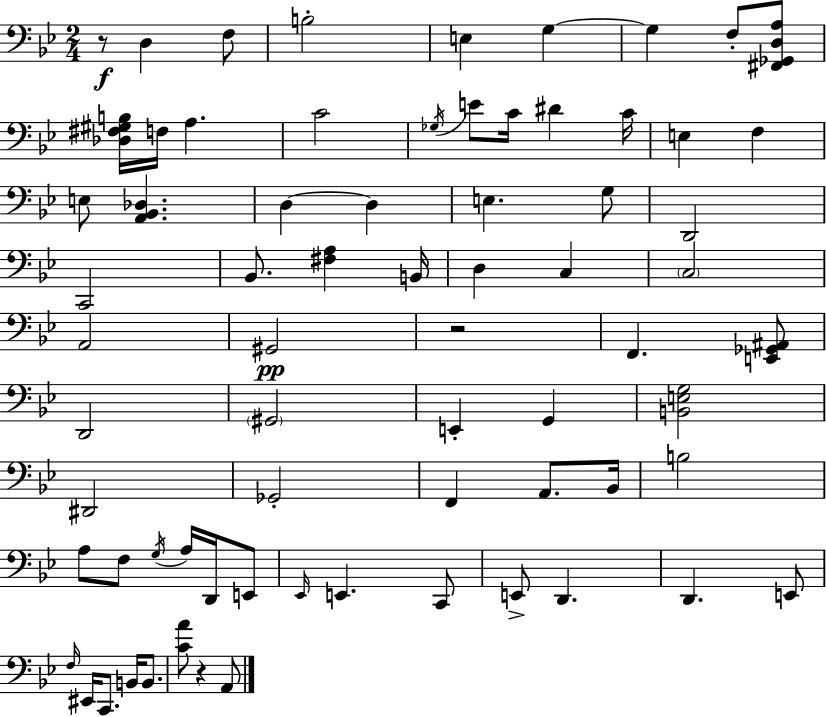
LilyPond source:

{
  \clef bass
  \numericTimeSignature
  \time 2/4
  \key g \minor
  r8\f d4 f8 | b2-. | e4 g4~ | g4 f8-. <fis, ges, d a>8 | \break <des fis gis b>16 f16 a4. | c'2 | \acciaccatura { ges16 } e'8 c'16 dis'4 c'16 | e4 f4 | \break e8 <a, bes, des>4. | d4~ d4 | e4. g8 | d,2 | \break c,2 | bes,8. <fis a>4 b,16 | d4 c4 | \parenthesize c2 | \break a,2 | gis,2\pp | r2 | f,4. <e, ges, ais,>8 | \break d,2 | \parenthesize gis,2 | e,4-. g,4 | <b, e g>2 | \break dis,2 | ges,2-. | f,4 a,8. bes,16 | b2 | \break a8 f8 \acciaccatura { g16 } a16 d,16 e,8 | \grace { ees,16 } e,4. c,8 | e,8-> d,4. | d,4. e,8 | \break \grace { f16 } eis,16 c,8. b,16 b,8. | <c' a'>8 r4 a,8 | \bar "|."
}